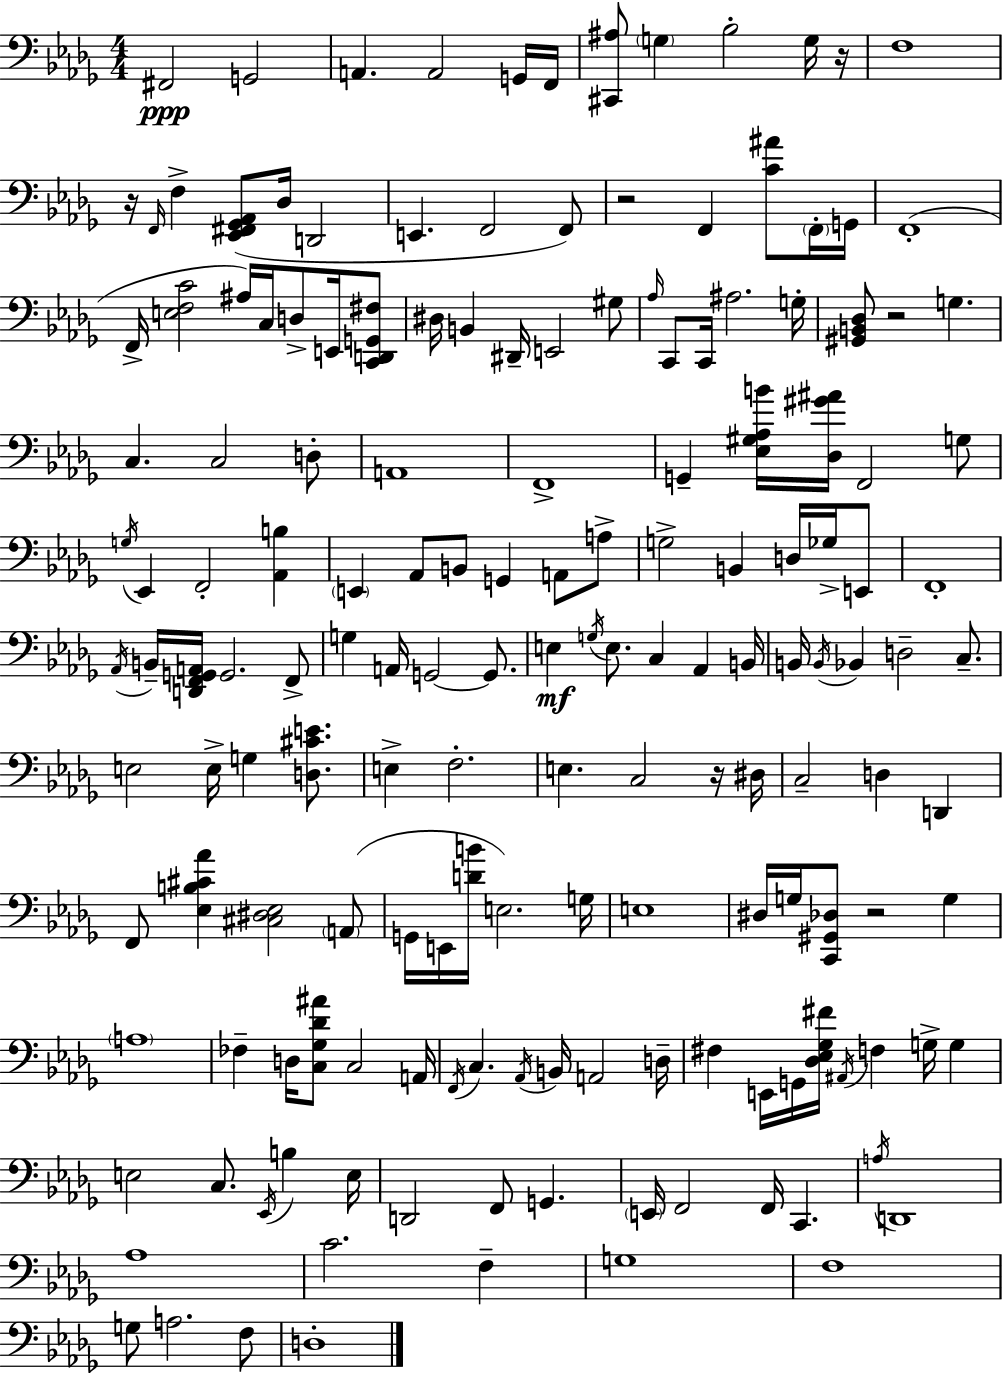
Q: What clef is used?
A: bass